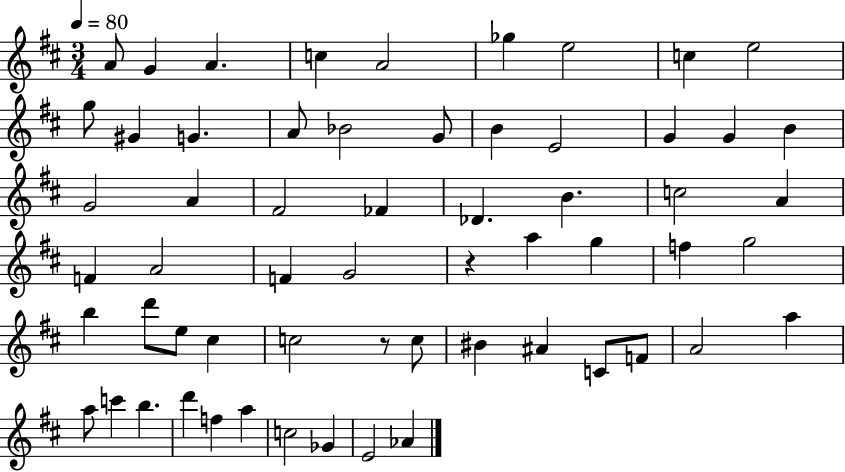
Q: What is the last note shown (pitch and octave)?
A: Ab4